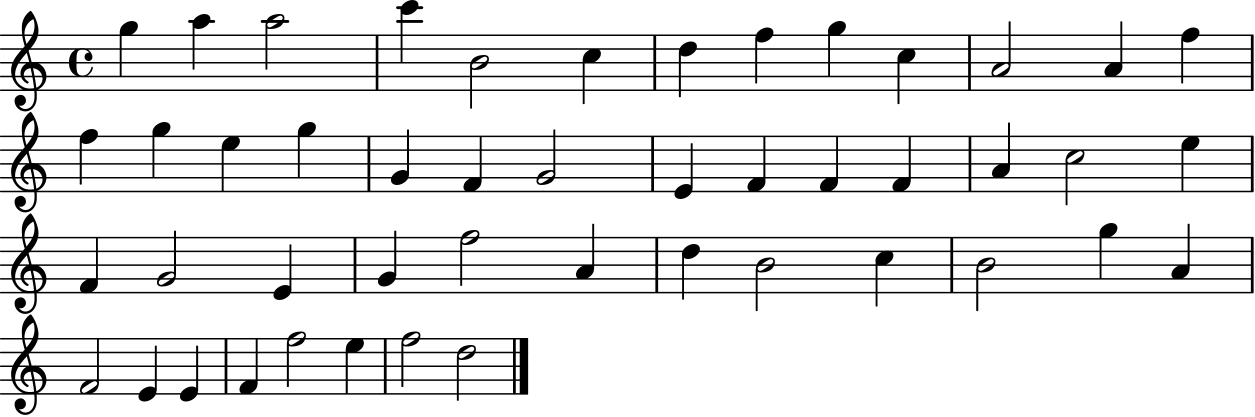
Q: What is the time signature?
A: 4/4